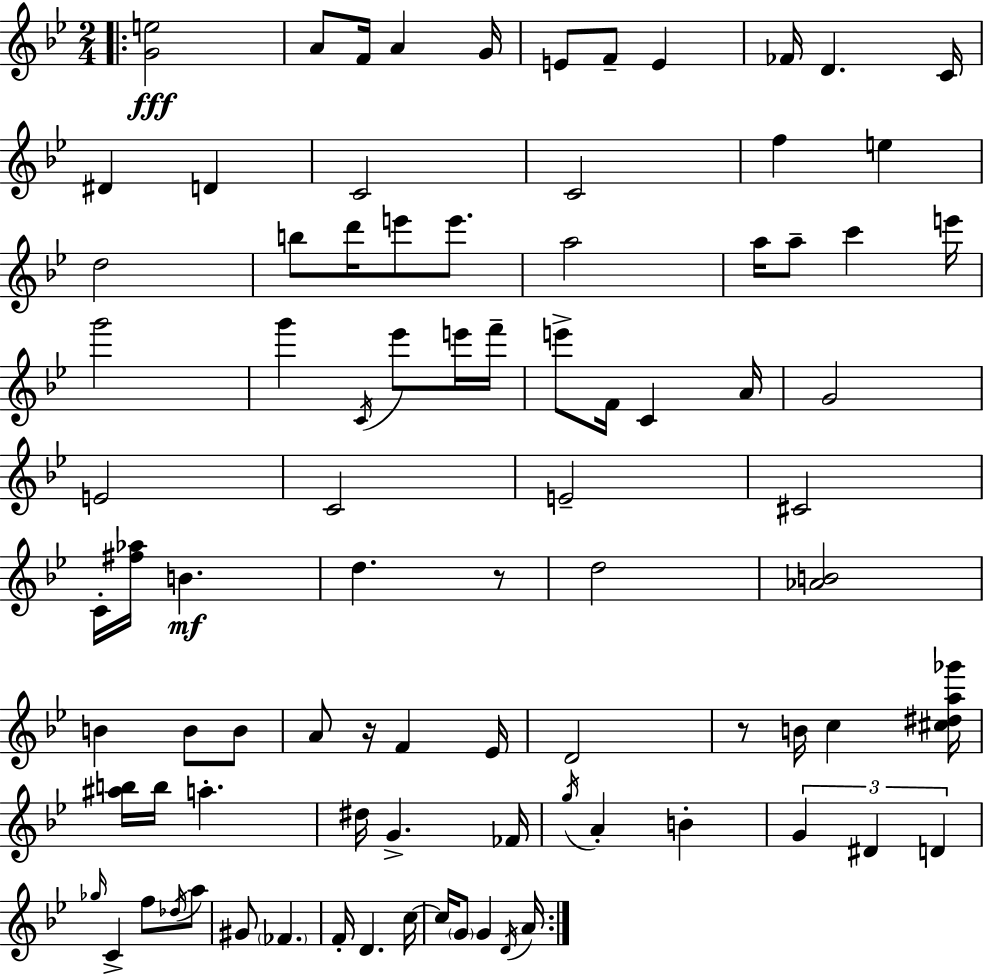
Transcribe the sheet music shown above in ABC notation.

X:1
T:
M:2/4
L:1/8
K:Gm
|: !fff![G=e]4 | A F/2 A2 G/2 | =E !tenuto!F =E2 | _F/2 D3 C/2 |
^D2 =D2 | C4 | C4 | f2 =e2 |
d4 | =b d'/2 =e' =e'3/2 | a4 | a/2 !tenuto!a c'2 =e'/2 |
g'4 | g'2 {/C/2} e' =e'/2 !tenuto!f'/2 | !accent!=e' F/2 C2 A/2 | G4 |
=E4 | C4 | !tenuto!=E4 | ^C4 |
.C/2 [^f_a]/2 !mf!=B3 | d3 z | d4 | [_A=B]4 |
=B2 =B =B | A z/2 F2 E/2 | D4 | z =B/2 c2 [^c^da_g']/2 |
[^a=b]/2 =b/2 .=a3 | ^d/2 !accent!G3 _F/2 | {/g/2} .A2 .=B2 | (3G2 ^D2 =D2 |
{_g/2} !accent!C2 f {/_d/2} a | ^G _F3 | .F/2 D3 c/2- | c/2 G G2 {/D/2} A/2 :|